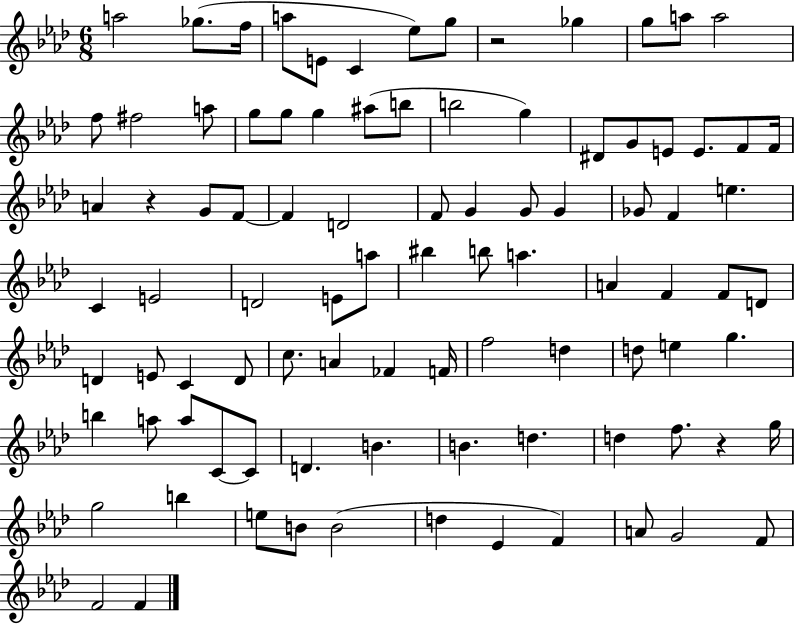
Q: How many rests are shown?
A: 3